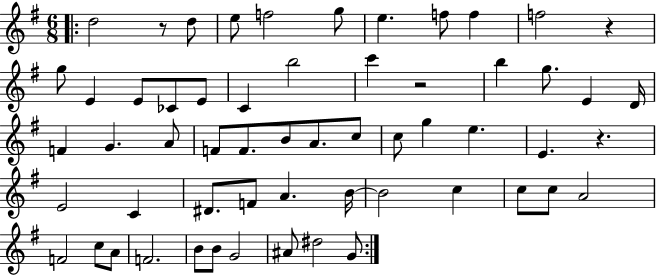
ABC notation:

X:1
T:
M:6/8
L:1/8
K:G
|: d4 z d | e =f4 g | e3 =f =f2 | =f4 z2 |
g E2 E _C E | C2 b4 | c'2 z4 | b2 g3/2 E2 D/2 |
=F2 G3 A | =F =F3/2 B A3/2 c | c g2 e3 | E3 z3 |
E4 C2 | ^D3/2 =F A3 B/2- | B4 c2 | c c A4 |
=F4 c A | =F6 | B B G4 | ^A ^d4 G :|